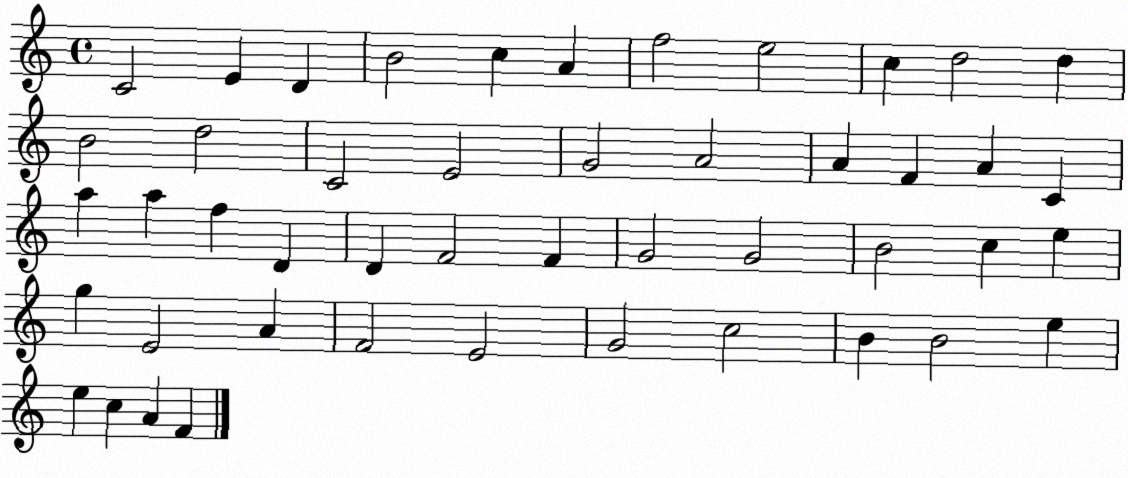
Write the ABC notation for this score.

X:1
T:
M:C
L:1/8
K:C
C4 E2 D2 | B4 c2 A2 | f4 e4 | c2 d4 d2 |
B4 d4 | C4 E4 | G4 A4 | A2 F2 A2 C2 |
a2 a2 f2 D2 | D2 F4 F2 | G4 G4 | B4 c2 e2 |
g2 E4 A2 | F4 E4 | G4 c4 | B2 B4 e2 |
e2 c2 A2 F2 |]